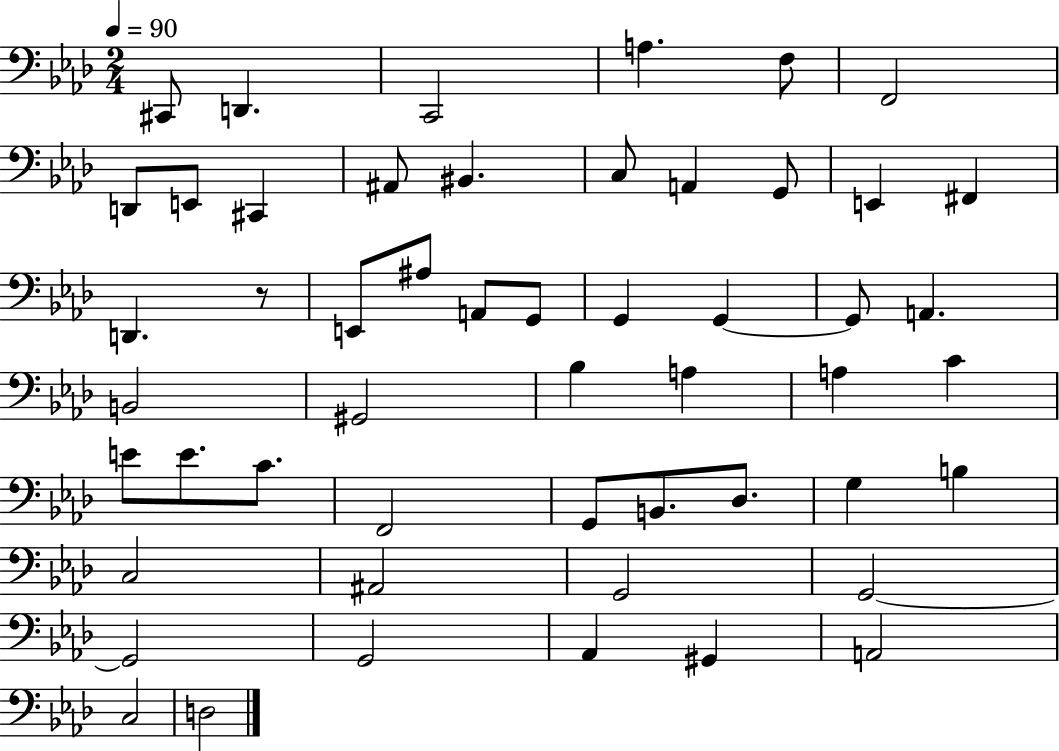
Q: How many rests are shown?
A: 1